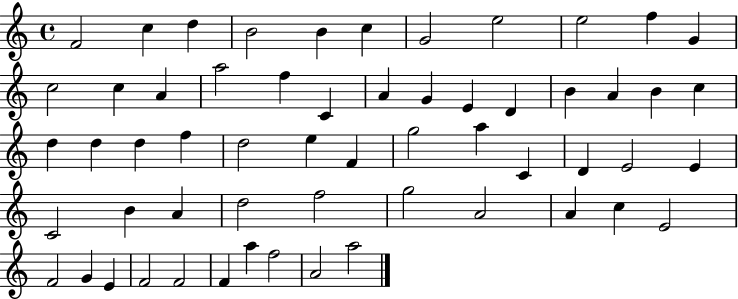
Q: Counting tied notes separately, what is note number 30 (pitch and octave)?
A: D5